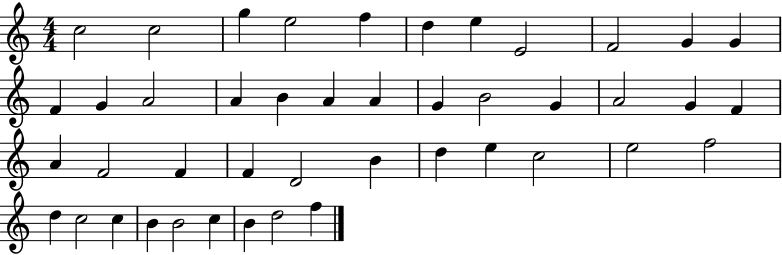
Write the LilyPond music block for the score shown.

{
  \clef treble
  \numericTimeSignature
  \time 4/4
  \key c \major
  c''2 c''2 | g''4 e''2 f''4 | d''4 e''4 e'2 | f'2 g'4 g'4 | \break f'4 g'4 a'2 | a'4 b'4 a'4 a'4 | g'4 b'2 g'4 | a'2 g'4 f'4 | \break a'4 f'2 f'4 | f'4 d'2 b'4 | d''4 e''4 c''2 | e''2 f''2 | \break d''4 c''2 c''4 | b'4 b'2 c''4 | b'4 d''2 f''4 | \bar "|."
}